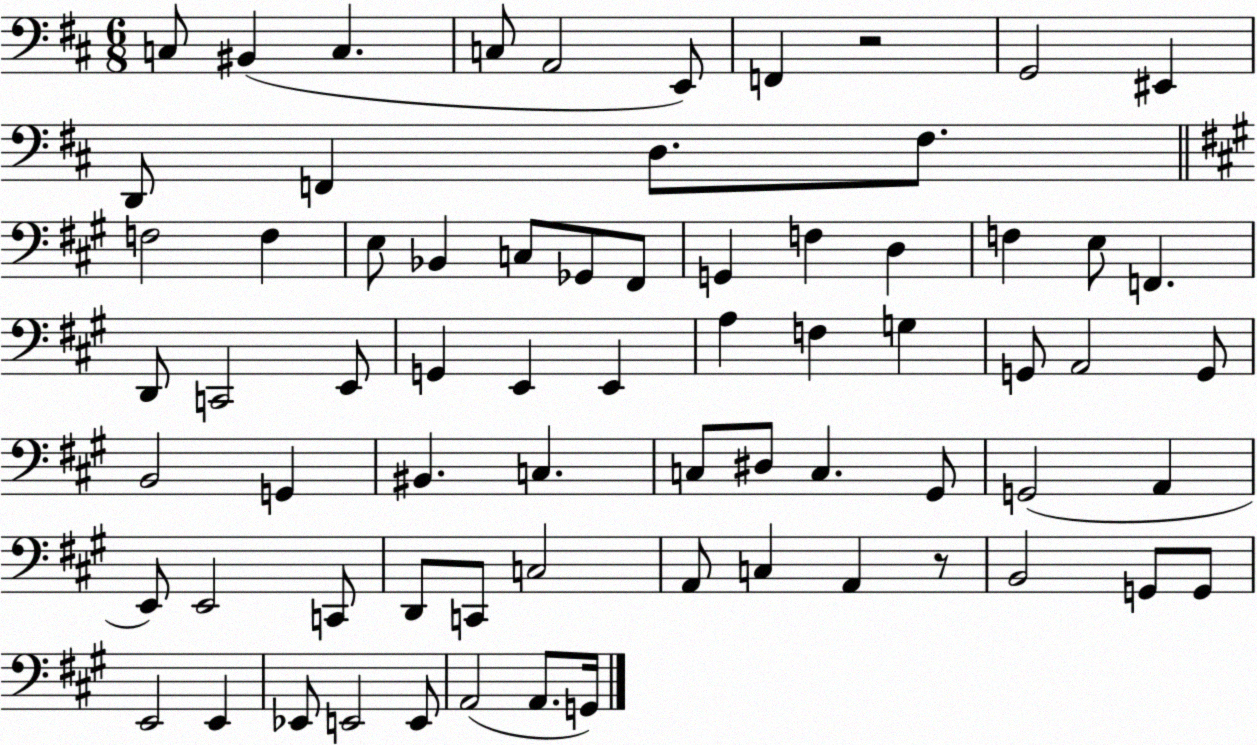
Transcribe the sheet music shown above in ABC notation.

X:1
T:
M:6/8
L:1/8
K:D clef=bass
=C, (^B,,2 =C,3 | =C, A,,4 E,,) | =F,,2 z4 | G,,4 ^E,,2 |
D,, =F,,2 D,3/2 ^F,3/2 ||
K:A clef=bass
=F,4 =F,2 | E, _B,,2 =C, _G,, F,, | =G,,2 =F,2 D,2 | =F,2 E, =F,,3 |
D,, =C,,4 E,, | =G,,2 E,,2 E,,2 | A,2 =F,2 =G,2 | =G,, A,,4 =G,, |
B,,4 =G,,2 | ^B,,3 =C,3 | =C, ^D, =C,3 G,, | (=G,,4 A,,2 |
E,,) E,,4 =C,, | D,, =C,, =C,4 | A,, =C,2 A,,2 z | B,,4 =G,, =G,, |
E,,4 E,,2 | _E,, =E,,4 =E,, | (A,,4 A,,3/2 =G,,/2) |]